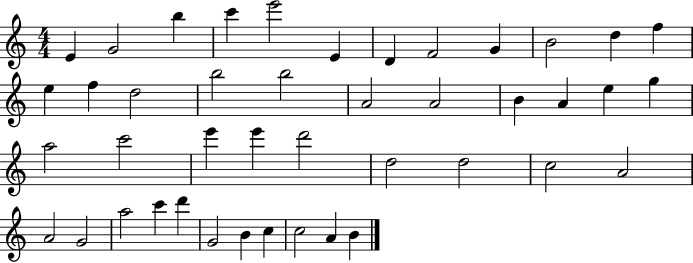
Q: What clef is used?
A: treble